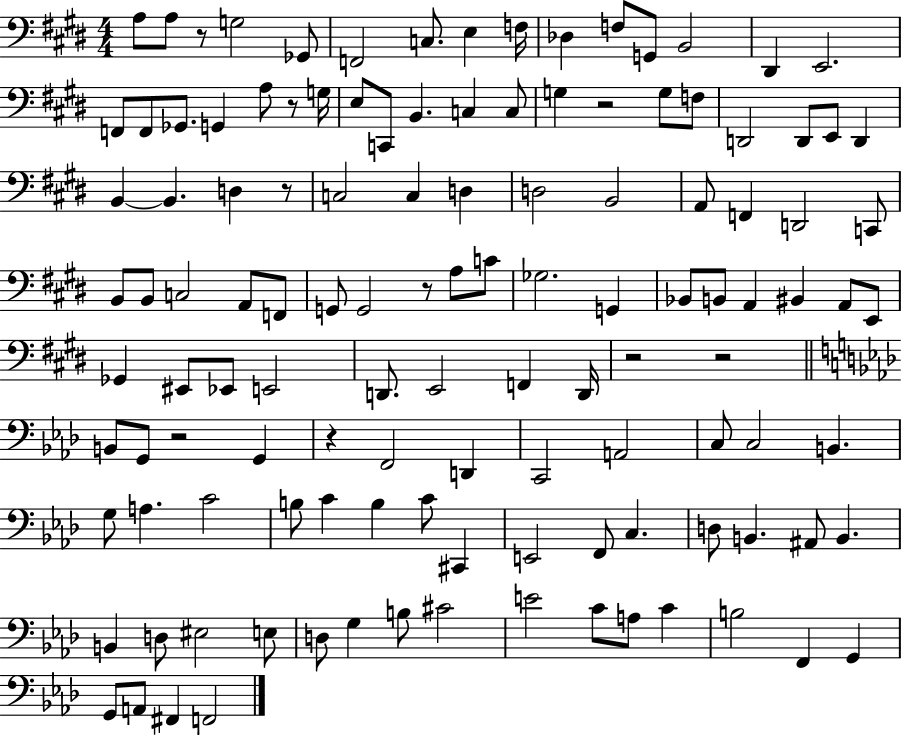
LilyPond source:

{
  \clef bass
  \numericTimeSignature
  \time 4/4
  \key e \major
  a8 a8 r8 g2 ges,8 | f,2 c8. e4 f16 | des4 f8 g,8 b,2 | dis,4 e,2. | \break f,8 f,8 ges,8. g,4 a8 r8 g16 | e8 c,8 b,4. c4 c8 | g4 r2 g8 f8 | d,2 d,8 e,8 d,4 | \break b,4~ b,4. d4 r8 | c2 c4 d4 | d2 b,2 | a,8 f,4 d,2 c,8 | \break b,8 b,8 c2 a,8 f,8 | g,8 g,2 r8 a8 c'8 | ges2. g,4 | bes,8 b,8 a,4 bis,4 a,8 e,8 | \break ges,4 eis,8 ees,8 e,2 | d,8. e,2 f,4 d,16 | r2 r2 | \bar "||" \break \key aes \major b,8 g,8 r2 g,4 | r4 f,2 d,4 | c,2 a,2 | c8 c2 b,4. | \break g8 a4. c'2 | b8 c'4 b4 c'8 cis,4 | e,2 f,8 c4. | d8 b,4. ais,8 b,4. | \break b,4 d8 eis2 e8 | d8 g4 b8 cis'2 | e'2 c'8 a8 c'4 | b2 f,4 g,4 | \break g,8 a,8 fis,4 f,2 | \bar "|."
}